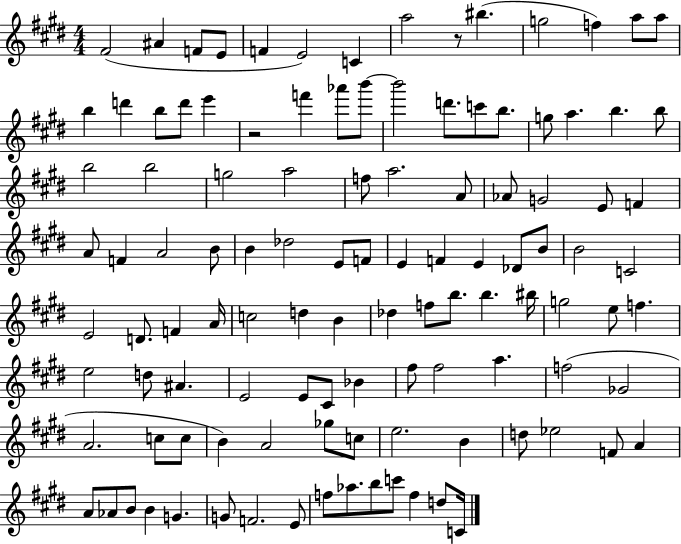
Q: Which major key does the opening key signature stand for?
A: E major